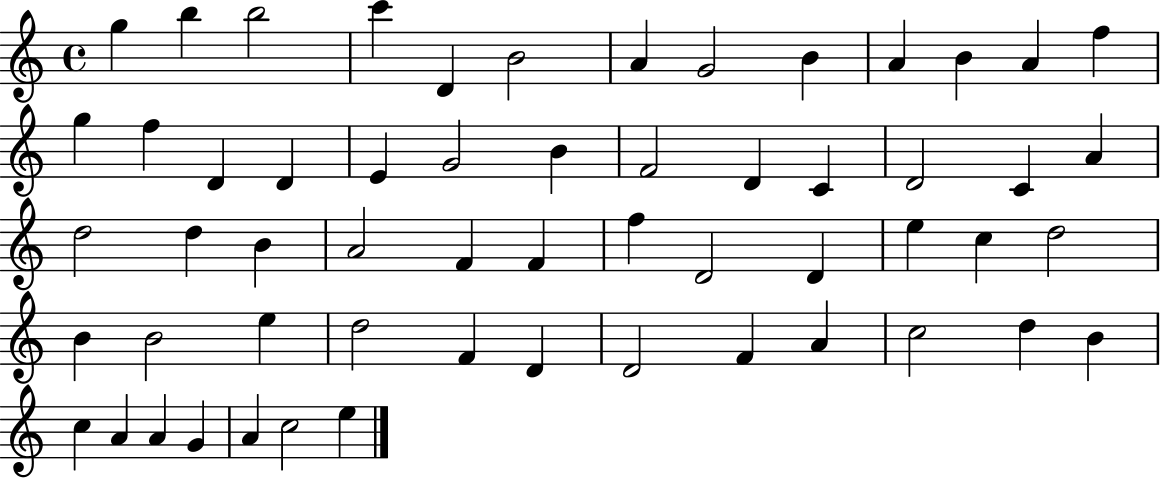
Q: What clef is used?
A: treble